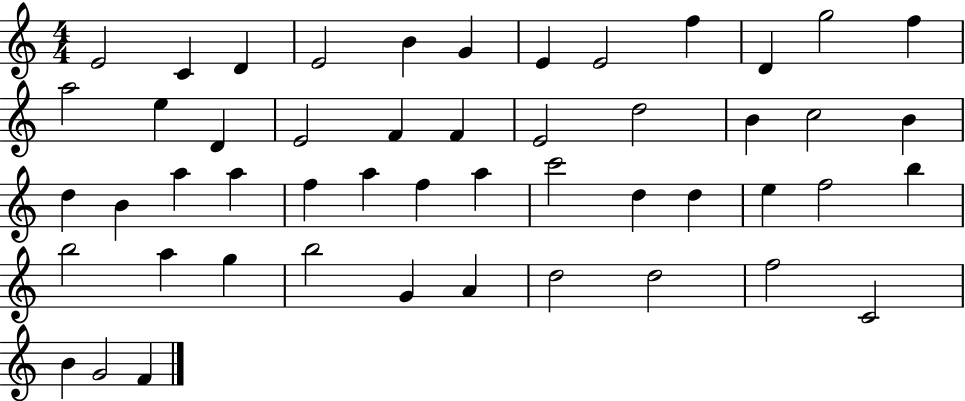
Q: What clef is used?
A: treble